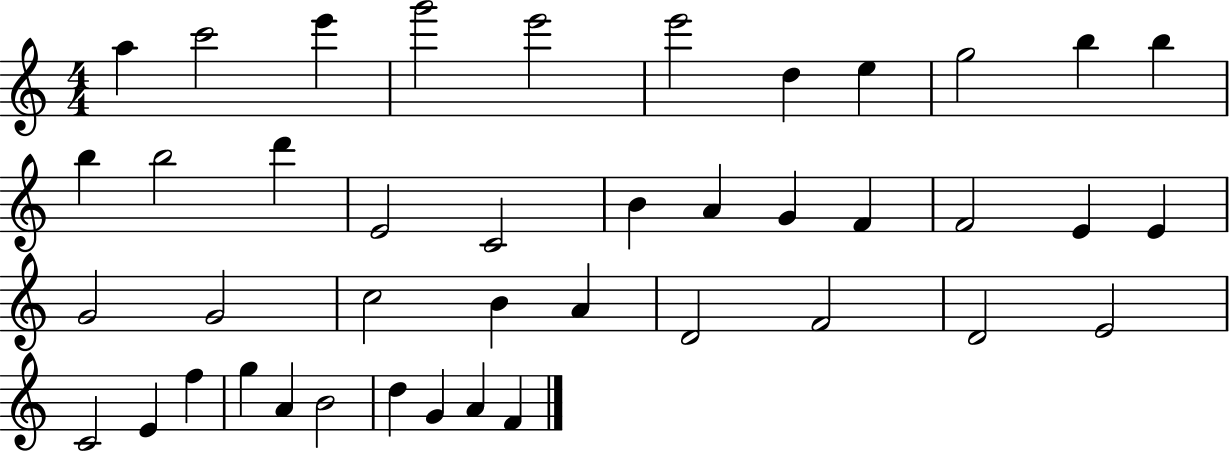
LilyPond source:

{
  \clef treble
  \numericTimeSignature
  \time 4/4
  \key c \major
  a''4 c'''2 e'''4 | g'''2 e'''2 | e'''2 d''4 e''4 | g''2 b''4 b''4 | \break b''4 b''2 d'''4 | e'2 c'2 | b'4 a'4 g'4 f'4 | f'2 e'4 e'4 | \break g'2 g'2 | c''2 b'4 a'4 | d'2 f'2 | d'2 e'2 | \break c'2 e'4 f''4 | g''4 a'4 b'2 | d''4 g'4 a'4 f'4 | \bar "|."
}